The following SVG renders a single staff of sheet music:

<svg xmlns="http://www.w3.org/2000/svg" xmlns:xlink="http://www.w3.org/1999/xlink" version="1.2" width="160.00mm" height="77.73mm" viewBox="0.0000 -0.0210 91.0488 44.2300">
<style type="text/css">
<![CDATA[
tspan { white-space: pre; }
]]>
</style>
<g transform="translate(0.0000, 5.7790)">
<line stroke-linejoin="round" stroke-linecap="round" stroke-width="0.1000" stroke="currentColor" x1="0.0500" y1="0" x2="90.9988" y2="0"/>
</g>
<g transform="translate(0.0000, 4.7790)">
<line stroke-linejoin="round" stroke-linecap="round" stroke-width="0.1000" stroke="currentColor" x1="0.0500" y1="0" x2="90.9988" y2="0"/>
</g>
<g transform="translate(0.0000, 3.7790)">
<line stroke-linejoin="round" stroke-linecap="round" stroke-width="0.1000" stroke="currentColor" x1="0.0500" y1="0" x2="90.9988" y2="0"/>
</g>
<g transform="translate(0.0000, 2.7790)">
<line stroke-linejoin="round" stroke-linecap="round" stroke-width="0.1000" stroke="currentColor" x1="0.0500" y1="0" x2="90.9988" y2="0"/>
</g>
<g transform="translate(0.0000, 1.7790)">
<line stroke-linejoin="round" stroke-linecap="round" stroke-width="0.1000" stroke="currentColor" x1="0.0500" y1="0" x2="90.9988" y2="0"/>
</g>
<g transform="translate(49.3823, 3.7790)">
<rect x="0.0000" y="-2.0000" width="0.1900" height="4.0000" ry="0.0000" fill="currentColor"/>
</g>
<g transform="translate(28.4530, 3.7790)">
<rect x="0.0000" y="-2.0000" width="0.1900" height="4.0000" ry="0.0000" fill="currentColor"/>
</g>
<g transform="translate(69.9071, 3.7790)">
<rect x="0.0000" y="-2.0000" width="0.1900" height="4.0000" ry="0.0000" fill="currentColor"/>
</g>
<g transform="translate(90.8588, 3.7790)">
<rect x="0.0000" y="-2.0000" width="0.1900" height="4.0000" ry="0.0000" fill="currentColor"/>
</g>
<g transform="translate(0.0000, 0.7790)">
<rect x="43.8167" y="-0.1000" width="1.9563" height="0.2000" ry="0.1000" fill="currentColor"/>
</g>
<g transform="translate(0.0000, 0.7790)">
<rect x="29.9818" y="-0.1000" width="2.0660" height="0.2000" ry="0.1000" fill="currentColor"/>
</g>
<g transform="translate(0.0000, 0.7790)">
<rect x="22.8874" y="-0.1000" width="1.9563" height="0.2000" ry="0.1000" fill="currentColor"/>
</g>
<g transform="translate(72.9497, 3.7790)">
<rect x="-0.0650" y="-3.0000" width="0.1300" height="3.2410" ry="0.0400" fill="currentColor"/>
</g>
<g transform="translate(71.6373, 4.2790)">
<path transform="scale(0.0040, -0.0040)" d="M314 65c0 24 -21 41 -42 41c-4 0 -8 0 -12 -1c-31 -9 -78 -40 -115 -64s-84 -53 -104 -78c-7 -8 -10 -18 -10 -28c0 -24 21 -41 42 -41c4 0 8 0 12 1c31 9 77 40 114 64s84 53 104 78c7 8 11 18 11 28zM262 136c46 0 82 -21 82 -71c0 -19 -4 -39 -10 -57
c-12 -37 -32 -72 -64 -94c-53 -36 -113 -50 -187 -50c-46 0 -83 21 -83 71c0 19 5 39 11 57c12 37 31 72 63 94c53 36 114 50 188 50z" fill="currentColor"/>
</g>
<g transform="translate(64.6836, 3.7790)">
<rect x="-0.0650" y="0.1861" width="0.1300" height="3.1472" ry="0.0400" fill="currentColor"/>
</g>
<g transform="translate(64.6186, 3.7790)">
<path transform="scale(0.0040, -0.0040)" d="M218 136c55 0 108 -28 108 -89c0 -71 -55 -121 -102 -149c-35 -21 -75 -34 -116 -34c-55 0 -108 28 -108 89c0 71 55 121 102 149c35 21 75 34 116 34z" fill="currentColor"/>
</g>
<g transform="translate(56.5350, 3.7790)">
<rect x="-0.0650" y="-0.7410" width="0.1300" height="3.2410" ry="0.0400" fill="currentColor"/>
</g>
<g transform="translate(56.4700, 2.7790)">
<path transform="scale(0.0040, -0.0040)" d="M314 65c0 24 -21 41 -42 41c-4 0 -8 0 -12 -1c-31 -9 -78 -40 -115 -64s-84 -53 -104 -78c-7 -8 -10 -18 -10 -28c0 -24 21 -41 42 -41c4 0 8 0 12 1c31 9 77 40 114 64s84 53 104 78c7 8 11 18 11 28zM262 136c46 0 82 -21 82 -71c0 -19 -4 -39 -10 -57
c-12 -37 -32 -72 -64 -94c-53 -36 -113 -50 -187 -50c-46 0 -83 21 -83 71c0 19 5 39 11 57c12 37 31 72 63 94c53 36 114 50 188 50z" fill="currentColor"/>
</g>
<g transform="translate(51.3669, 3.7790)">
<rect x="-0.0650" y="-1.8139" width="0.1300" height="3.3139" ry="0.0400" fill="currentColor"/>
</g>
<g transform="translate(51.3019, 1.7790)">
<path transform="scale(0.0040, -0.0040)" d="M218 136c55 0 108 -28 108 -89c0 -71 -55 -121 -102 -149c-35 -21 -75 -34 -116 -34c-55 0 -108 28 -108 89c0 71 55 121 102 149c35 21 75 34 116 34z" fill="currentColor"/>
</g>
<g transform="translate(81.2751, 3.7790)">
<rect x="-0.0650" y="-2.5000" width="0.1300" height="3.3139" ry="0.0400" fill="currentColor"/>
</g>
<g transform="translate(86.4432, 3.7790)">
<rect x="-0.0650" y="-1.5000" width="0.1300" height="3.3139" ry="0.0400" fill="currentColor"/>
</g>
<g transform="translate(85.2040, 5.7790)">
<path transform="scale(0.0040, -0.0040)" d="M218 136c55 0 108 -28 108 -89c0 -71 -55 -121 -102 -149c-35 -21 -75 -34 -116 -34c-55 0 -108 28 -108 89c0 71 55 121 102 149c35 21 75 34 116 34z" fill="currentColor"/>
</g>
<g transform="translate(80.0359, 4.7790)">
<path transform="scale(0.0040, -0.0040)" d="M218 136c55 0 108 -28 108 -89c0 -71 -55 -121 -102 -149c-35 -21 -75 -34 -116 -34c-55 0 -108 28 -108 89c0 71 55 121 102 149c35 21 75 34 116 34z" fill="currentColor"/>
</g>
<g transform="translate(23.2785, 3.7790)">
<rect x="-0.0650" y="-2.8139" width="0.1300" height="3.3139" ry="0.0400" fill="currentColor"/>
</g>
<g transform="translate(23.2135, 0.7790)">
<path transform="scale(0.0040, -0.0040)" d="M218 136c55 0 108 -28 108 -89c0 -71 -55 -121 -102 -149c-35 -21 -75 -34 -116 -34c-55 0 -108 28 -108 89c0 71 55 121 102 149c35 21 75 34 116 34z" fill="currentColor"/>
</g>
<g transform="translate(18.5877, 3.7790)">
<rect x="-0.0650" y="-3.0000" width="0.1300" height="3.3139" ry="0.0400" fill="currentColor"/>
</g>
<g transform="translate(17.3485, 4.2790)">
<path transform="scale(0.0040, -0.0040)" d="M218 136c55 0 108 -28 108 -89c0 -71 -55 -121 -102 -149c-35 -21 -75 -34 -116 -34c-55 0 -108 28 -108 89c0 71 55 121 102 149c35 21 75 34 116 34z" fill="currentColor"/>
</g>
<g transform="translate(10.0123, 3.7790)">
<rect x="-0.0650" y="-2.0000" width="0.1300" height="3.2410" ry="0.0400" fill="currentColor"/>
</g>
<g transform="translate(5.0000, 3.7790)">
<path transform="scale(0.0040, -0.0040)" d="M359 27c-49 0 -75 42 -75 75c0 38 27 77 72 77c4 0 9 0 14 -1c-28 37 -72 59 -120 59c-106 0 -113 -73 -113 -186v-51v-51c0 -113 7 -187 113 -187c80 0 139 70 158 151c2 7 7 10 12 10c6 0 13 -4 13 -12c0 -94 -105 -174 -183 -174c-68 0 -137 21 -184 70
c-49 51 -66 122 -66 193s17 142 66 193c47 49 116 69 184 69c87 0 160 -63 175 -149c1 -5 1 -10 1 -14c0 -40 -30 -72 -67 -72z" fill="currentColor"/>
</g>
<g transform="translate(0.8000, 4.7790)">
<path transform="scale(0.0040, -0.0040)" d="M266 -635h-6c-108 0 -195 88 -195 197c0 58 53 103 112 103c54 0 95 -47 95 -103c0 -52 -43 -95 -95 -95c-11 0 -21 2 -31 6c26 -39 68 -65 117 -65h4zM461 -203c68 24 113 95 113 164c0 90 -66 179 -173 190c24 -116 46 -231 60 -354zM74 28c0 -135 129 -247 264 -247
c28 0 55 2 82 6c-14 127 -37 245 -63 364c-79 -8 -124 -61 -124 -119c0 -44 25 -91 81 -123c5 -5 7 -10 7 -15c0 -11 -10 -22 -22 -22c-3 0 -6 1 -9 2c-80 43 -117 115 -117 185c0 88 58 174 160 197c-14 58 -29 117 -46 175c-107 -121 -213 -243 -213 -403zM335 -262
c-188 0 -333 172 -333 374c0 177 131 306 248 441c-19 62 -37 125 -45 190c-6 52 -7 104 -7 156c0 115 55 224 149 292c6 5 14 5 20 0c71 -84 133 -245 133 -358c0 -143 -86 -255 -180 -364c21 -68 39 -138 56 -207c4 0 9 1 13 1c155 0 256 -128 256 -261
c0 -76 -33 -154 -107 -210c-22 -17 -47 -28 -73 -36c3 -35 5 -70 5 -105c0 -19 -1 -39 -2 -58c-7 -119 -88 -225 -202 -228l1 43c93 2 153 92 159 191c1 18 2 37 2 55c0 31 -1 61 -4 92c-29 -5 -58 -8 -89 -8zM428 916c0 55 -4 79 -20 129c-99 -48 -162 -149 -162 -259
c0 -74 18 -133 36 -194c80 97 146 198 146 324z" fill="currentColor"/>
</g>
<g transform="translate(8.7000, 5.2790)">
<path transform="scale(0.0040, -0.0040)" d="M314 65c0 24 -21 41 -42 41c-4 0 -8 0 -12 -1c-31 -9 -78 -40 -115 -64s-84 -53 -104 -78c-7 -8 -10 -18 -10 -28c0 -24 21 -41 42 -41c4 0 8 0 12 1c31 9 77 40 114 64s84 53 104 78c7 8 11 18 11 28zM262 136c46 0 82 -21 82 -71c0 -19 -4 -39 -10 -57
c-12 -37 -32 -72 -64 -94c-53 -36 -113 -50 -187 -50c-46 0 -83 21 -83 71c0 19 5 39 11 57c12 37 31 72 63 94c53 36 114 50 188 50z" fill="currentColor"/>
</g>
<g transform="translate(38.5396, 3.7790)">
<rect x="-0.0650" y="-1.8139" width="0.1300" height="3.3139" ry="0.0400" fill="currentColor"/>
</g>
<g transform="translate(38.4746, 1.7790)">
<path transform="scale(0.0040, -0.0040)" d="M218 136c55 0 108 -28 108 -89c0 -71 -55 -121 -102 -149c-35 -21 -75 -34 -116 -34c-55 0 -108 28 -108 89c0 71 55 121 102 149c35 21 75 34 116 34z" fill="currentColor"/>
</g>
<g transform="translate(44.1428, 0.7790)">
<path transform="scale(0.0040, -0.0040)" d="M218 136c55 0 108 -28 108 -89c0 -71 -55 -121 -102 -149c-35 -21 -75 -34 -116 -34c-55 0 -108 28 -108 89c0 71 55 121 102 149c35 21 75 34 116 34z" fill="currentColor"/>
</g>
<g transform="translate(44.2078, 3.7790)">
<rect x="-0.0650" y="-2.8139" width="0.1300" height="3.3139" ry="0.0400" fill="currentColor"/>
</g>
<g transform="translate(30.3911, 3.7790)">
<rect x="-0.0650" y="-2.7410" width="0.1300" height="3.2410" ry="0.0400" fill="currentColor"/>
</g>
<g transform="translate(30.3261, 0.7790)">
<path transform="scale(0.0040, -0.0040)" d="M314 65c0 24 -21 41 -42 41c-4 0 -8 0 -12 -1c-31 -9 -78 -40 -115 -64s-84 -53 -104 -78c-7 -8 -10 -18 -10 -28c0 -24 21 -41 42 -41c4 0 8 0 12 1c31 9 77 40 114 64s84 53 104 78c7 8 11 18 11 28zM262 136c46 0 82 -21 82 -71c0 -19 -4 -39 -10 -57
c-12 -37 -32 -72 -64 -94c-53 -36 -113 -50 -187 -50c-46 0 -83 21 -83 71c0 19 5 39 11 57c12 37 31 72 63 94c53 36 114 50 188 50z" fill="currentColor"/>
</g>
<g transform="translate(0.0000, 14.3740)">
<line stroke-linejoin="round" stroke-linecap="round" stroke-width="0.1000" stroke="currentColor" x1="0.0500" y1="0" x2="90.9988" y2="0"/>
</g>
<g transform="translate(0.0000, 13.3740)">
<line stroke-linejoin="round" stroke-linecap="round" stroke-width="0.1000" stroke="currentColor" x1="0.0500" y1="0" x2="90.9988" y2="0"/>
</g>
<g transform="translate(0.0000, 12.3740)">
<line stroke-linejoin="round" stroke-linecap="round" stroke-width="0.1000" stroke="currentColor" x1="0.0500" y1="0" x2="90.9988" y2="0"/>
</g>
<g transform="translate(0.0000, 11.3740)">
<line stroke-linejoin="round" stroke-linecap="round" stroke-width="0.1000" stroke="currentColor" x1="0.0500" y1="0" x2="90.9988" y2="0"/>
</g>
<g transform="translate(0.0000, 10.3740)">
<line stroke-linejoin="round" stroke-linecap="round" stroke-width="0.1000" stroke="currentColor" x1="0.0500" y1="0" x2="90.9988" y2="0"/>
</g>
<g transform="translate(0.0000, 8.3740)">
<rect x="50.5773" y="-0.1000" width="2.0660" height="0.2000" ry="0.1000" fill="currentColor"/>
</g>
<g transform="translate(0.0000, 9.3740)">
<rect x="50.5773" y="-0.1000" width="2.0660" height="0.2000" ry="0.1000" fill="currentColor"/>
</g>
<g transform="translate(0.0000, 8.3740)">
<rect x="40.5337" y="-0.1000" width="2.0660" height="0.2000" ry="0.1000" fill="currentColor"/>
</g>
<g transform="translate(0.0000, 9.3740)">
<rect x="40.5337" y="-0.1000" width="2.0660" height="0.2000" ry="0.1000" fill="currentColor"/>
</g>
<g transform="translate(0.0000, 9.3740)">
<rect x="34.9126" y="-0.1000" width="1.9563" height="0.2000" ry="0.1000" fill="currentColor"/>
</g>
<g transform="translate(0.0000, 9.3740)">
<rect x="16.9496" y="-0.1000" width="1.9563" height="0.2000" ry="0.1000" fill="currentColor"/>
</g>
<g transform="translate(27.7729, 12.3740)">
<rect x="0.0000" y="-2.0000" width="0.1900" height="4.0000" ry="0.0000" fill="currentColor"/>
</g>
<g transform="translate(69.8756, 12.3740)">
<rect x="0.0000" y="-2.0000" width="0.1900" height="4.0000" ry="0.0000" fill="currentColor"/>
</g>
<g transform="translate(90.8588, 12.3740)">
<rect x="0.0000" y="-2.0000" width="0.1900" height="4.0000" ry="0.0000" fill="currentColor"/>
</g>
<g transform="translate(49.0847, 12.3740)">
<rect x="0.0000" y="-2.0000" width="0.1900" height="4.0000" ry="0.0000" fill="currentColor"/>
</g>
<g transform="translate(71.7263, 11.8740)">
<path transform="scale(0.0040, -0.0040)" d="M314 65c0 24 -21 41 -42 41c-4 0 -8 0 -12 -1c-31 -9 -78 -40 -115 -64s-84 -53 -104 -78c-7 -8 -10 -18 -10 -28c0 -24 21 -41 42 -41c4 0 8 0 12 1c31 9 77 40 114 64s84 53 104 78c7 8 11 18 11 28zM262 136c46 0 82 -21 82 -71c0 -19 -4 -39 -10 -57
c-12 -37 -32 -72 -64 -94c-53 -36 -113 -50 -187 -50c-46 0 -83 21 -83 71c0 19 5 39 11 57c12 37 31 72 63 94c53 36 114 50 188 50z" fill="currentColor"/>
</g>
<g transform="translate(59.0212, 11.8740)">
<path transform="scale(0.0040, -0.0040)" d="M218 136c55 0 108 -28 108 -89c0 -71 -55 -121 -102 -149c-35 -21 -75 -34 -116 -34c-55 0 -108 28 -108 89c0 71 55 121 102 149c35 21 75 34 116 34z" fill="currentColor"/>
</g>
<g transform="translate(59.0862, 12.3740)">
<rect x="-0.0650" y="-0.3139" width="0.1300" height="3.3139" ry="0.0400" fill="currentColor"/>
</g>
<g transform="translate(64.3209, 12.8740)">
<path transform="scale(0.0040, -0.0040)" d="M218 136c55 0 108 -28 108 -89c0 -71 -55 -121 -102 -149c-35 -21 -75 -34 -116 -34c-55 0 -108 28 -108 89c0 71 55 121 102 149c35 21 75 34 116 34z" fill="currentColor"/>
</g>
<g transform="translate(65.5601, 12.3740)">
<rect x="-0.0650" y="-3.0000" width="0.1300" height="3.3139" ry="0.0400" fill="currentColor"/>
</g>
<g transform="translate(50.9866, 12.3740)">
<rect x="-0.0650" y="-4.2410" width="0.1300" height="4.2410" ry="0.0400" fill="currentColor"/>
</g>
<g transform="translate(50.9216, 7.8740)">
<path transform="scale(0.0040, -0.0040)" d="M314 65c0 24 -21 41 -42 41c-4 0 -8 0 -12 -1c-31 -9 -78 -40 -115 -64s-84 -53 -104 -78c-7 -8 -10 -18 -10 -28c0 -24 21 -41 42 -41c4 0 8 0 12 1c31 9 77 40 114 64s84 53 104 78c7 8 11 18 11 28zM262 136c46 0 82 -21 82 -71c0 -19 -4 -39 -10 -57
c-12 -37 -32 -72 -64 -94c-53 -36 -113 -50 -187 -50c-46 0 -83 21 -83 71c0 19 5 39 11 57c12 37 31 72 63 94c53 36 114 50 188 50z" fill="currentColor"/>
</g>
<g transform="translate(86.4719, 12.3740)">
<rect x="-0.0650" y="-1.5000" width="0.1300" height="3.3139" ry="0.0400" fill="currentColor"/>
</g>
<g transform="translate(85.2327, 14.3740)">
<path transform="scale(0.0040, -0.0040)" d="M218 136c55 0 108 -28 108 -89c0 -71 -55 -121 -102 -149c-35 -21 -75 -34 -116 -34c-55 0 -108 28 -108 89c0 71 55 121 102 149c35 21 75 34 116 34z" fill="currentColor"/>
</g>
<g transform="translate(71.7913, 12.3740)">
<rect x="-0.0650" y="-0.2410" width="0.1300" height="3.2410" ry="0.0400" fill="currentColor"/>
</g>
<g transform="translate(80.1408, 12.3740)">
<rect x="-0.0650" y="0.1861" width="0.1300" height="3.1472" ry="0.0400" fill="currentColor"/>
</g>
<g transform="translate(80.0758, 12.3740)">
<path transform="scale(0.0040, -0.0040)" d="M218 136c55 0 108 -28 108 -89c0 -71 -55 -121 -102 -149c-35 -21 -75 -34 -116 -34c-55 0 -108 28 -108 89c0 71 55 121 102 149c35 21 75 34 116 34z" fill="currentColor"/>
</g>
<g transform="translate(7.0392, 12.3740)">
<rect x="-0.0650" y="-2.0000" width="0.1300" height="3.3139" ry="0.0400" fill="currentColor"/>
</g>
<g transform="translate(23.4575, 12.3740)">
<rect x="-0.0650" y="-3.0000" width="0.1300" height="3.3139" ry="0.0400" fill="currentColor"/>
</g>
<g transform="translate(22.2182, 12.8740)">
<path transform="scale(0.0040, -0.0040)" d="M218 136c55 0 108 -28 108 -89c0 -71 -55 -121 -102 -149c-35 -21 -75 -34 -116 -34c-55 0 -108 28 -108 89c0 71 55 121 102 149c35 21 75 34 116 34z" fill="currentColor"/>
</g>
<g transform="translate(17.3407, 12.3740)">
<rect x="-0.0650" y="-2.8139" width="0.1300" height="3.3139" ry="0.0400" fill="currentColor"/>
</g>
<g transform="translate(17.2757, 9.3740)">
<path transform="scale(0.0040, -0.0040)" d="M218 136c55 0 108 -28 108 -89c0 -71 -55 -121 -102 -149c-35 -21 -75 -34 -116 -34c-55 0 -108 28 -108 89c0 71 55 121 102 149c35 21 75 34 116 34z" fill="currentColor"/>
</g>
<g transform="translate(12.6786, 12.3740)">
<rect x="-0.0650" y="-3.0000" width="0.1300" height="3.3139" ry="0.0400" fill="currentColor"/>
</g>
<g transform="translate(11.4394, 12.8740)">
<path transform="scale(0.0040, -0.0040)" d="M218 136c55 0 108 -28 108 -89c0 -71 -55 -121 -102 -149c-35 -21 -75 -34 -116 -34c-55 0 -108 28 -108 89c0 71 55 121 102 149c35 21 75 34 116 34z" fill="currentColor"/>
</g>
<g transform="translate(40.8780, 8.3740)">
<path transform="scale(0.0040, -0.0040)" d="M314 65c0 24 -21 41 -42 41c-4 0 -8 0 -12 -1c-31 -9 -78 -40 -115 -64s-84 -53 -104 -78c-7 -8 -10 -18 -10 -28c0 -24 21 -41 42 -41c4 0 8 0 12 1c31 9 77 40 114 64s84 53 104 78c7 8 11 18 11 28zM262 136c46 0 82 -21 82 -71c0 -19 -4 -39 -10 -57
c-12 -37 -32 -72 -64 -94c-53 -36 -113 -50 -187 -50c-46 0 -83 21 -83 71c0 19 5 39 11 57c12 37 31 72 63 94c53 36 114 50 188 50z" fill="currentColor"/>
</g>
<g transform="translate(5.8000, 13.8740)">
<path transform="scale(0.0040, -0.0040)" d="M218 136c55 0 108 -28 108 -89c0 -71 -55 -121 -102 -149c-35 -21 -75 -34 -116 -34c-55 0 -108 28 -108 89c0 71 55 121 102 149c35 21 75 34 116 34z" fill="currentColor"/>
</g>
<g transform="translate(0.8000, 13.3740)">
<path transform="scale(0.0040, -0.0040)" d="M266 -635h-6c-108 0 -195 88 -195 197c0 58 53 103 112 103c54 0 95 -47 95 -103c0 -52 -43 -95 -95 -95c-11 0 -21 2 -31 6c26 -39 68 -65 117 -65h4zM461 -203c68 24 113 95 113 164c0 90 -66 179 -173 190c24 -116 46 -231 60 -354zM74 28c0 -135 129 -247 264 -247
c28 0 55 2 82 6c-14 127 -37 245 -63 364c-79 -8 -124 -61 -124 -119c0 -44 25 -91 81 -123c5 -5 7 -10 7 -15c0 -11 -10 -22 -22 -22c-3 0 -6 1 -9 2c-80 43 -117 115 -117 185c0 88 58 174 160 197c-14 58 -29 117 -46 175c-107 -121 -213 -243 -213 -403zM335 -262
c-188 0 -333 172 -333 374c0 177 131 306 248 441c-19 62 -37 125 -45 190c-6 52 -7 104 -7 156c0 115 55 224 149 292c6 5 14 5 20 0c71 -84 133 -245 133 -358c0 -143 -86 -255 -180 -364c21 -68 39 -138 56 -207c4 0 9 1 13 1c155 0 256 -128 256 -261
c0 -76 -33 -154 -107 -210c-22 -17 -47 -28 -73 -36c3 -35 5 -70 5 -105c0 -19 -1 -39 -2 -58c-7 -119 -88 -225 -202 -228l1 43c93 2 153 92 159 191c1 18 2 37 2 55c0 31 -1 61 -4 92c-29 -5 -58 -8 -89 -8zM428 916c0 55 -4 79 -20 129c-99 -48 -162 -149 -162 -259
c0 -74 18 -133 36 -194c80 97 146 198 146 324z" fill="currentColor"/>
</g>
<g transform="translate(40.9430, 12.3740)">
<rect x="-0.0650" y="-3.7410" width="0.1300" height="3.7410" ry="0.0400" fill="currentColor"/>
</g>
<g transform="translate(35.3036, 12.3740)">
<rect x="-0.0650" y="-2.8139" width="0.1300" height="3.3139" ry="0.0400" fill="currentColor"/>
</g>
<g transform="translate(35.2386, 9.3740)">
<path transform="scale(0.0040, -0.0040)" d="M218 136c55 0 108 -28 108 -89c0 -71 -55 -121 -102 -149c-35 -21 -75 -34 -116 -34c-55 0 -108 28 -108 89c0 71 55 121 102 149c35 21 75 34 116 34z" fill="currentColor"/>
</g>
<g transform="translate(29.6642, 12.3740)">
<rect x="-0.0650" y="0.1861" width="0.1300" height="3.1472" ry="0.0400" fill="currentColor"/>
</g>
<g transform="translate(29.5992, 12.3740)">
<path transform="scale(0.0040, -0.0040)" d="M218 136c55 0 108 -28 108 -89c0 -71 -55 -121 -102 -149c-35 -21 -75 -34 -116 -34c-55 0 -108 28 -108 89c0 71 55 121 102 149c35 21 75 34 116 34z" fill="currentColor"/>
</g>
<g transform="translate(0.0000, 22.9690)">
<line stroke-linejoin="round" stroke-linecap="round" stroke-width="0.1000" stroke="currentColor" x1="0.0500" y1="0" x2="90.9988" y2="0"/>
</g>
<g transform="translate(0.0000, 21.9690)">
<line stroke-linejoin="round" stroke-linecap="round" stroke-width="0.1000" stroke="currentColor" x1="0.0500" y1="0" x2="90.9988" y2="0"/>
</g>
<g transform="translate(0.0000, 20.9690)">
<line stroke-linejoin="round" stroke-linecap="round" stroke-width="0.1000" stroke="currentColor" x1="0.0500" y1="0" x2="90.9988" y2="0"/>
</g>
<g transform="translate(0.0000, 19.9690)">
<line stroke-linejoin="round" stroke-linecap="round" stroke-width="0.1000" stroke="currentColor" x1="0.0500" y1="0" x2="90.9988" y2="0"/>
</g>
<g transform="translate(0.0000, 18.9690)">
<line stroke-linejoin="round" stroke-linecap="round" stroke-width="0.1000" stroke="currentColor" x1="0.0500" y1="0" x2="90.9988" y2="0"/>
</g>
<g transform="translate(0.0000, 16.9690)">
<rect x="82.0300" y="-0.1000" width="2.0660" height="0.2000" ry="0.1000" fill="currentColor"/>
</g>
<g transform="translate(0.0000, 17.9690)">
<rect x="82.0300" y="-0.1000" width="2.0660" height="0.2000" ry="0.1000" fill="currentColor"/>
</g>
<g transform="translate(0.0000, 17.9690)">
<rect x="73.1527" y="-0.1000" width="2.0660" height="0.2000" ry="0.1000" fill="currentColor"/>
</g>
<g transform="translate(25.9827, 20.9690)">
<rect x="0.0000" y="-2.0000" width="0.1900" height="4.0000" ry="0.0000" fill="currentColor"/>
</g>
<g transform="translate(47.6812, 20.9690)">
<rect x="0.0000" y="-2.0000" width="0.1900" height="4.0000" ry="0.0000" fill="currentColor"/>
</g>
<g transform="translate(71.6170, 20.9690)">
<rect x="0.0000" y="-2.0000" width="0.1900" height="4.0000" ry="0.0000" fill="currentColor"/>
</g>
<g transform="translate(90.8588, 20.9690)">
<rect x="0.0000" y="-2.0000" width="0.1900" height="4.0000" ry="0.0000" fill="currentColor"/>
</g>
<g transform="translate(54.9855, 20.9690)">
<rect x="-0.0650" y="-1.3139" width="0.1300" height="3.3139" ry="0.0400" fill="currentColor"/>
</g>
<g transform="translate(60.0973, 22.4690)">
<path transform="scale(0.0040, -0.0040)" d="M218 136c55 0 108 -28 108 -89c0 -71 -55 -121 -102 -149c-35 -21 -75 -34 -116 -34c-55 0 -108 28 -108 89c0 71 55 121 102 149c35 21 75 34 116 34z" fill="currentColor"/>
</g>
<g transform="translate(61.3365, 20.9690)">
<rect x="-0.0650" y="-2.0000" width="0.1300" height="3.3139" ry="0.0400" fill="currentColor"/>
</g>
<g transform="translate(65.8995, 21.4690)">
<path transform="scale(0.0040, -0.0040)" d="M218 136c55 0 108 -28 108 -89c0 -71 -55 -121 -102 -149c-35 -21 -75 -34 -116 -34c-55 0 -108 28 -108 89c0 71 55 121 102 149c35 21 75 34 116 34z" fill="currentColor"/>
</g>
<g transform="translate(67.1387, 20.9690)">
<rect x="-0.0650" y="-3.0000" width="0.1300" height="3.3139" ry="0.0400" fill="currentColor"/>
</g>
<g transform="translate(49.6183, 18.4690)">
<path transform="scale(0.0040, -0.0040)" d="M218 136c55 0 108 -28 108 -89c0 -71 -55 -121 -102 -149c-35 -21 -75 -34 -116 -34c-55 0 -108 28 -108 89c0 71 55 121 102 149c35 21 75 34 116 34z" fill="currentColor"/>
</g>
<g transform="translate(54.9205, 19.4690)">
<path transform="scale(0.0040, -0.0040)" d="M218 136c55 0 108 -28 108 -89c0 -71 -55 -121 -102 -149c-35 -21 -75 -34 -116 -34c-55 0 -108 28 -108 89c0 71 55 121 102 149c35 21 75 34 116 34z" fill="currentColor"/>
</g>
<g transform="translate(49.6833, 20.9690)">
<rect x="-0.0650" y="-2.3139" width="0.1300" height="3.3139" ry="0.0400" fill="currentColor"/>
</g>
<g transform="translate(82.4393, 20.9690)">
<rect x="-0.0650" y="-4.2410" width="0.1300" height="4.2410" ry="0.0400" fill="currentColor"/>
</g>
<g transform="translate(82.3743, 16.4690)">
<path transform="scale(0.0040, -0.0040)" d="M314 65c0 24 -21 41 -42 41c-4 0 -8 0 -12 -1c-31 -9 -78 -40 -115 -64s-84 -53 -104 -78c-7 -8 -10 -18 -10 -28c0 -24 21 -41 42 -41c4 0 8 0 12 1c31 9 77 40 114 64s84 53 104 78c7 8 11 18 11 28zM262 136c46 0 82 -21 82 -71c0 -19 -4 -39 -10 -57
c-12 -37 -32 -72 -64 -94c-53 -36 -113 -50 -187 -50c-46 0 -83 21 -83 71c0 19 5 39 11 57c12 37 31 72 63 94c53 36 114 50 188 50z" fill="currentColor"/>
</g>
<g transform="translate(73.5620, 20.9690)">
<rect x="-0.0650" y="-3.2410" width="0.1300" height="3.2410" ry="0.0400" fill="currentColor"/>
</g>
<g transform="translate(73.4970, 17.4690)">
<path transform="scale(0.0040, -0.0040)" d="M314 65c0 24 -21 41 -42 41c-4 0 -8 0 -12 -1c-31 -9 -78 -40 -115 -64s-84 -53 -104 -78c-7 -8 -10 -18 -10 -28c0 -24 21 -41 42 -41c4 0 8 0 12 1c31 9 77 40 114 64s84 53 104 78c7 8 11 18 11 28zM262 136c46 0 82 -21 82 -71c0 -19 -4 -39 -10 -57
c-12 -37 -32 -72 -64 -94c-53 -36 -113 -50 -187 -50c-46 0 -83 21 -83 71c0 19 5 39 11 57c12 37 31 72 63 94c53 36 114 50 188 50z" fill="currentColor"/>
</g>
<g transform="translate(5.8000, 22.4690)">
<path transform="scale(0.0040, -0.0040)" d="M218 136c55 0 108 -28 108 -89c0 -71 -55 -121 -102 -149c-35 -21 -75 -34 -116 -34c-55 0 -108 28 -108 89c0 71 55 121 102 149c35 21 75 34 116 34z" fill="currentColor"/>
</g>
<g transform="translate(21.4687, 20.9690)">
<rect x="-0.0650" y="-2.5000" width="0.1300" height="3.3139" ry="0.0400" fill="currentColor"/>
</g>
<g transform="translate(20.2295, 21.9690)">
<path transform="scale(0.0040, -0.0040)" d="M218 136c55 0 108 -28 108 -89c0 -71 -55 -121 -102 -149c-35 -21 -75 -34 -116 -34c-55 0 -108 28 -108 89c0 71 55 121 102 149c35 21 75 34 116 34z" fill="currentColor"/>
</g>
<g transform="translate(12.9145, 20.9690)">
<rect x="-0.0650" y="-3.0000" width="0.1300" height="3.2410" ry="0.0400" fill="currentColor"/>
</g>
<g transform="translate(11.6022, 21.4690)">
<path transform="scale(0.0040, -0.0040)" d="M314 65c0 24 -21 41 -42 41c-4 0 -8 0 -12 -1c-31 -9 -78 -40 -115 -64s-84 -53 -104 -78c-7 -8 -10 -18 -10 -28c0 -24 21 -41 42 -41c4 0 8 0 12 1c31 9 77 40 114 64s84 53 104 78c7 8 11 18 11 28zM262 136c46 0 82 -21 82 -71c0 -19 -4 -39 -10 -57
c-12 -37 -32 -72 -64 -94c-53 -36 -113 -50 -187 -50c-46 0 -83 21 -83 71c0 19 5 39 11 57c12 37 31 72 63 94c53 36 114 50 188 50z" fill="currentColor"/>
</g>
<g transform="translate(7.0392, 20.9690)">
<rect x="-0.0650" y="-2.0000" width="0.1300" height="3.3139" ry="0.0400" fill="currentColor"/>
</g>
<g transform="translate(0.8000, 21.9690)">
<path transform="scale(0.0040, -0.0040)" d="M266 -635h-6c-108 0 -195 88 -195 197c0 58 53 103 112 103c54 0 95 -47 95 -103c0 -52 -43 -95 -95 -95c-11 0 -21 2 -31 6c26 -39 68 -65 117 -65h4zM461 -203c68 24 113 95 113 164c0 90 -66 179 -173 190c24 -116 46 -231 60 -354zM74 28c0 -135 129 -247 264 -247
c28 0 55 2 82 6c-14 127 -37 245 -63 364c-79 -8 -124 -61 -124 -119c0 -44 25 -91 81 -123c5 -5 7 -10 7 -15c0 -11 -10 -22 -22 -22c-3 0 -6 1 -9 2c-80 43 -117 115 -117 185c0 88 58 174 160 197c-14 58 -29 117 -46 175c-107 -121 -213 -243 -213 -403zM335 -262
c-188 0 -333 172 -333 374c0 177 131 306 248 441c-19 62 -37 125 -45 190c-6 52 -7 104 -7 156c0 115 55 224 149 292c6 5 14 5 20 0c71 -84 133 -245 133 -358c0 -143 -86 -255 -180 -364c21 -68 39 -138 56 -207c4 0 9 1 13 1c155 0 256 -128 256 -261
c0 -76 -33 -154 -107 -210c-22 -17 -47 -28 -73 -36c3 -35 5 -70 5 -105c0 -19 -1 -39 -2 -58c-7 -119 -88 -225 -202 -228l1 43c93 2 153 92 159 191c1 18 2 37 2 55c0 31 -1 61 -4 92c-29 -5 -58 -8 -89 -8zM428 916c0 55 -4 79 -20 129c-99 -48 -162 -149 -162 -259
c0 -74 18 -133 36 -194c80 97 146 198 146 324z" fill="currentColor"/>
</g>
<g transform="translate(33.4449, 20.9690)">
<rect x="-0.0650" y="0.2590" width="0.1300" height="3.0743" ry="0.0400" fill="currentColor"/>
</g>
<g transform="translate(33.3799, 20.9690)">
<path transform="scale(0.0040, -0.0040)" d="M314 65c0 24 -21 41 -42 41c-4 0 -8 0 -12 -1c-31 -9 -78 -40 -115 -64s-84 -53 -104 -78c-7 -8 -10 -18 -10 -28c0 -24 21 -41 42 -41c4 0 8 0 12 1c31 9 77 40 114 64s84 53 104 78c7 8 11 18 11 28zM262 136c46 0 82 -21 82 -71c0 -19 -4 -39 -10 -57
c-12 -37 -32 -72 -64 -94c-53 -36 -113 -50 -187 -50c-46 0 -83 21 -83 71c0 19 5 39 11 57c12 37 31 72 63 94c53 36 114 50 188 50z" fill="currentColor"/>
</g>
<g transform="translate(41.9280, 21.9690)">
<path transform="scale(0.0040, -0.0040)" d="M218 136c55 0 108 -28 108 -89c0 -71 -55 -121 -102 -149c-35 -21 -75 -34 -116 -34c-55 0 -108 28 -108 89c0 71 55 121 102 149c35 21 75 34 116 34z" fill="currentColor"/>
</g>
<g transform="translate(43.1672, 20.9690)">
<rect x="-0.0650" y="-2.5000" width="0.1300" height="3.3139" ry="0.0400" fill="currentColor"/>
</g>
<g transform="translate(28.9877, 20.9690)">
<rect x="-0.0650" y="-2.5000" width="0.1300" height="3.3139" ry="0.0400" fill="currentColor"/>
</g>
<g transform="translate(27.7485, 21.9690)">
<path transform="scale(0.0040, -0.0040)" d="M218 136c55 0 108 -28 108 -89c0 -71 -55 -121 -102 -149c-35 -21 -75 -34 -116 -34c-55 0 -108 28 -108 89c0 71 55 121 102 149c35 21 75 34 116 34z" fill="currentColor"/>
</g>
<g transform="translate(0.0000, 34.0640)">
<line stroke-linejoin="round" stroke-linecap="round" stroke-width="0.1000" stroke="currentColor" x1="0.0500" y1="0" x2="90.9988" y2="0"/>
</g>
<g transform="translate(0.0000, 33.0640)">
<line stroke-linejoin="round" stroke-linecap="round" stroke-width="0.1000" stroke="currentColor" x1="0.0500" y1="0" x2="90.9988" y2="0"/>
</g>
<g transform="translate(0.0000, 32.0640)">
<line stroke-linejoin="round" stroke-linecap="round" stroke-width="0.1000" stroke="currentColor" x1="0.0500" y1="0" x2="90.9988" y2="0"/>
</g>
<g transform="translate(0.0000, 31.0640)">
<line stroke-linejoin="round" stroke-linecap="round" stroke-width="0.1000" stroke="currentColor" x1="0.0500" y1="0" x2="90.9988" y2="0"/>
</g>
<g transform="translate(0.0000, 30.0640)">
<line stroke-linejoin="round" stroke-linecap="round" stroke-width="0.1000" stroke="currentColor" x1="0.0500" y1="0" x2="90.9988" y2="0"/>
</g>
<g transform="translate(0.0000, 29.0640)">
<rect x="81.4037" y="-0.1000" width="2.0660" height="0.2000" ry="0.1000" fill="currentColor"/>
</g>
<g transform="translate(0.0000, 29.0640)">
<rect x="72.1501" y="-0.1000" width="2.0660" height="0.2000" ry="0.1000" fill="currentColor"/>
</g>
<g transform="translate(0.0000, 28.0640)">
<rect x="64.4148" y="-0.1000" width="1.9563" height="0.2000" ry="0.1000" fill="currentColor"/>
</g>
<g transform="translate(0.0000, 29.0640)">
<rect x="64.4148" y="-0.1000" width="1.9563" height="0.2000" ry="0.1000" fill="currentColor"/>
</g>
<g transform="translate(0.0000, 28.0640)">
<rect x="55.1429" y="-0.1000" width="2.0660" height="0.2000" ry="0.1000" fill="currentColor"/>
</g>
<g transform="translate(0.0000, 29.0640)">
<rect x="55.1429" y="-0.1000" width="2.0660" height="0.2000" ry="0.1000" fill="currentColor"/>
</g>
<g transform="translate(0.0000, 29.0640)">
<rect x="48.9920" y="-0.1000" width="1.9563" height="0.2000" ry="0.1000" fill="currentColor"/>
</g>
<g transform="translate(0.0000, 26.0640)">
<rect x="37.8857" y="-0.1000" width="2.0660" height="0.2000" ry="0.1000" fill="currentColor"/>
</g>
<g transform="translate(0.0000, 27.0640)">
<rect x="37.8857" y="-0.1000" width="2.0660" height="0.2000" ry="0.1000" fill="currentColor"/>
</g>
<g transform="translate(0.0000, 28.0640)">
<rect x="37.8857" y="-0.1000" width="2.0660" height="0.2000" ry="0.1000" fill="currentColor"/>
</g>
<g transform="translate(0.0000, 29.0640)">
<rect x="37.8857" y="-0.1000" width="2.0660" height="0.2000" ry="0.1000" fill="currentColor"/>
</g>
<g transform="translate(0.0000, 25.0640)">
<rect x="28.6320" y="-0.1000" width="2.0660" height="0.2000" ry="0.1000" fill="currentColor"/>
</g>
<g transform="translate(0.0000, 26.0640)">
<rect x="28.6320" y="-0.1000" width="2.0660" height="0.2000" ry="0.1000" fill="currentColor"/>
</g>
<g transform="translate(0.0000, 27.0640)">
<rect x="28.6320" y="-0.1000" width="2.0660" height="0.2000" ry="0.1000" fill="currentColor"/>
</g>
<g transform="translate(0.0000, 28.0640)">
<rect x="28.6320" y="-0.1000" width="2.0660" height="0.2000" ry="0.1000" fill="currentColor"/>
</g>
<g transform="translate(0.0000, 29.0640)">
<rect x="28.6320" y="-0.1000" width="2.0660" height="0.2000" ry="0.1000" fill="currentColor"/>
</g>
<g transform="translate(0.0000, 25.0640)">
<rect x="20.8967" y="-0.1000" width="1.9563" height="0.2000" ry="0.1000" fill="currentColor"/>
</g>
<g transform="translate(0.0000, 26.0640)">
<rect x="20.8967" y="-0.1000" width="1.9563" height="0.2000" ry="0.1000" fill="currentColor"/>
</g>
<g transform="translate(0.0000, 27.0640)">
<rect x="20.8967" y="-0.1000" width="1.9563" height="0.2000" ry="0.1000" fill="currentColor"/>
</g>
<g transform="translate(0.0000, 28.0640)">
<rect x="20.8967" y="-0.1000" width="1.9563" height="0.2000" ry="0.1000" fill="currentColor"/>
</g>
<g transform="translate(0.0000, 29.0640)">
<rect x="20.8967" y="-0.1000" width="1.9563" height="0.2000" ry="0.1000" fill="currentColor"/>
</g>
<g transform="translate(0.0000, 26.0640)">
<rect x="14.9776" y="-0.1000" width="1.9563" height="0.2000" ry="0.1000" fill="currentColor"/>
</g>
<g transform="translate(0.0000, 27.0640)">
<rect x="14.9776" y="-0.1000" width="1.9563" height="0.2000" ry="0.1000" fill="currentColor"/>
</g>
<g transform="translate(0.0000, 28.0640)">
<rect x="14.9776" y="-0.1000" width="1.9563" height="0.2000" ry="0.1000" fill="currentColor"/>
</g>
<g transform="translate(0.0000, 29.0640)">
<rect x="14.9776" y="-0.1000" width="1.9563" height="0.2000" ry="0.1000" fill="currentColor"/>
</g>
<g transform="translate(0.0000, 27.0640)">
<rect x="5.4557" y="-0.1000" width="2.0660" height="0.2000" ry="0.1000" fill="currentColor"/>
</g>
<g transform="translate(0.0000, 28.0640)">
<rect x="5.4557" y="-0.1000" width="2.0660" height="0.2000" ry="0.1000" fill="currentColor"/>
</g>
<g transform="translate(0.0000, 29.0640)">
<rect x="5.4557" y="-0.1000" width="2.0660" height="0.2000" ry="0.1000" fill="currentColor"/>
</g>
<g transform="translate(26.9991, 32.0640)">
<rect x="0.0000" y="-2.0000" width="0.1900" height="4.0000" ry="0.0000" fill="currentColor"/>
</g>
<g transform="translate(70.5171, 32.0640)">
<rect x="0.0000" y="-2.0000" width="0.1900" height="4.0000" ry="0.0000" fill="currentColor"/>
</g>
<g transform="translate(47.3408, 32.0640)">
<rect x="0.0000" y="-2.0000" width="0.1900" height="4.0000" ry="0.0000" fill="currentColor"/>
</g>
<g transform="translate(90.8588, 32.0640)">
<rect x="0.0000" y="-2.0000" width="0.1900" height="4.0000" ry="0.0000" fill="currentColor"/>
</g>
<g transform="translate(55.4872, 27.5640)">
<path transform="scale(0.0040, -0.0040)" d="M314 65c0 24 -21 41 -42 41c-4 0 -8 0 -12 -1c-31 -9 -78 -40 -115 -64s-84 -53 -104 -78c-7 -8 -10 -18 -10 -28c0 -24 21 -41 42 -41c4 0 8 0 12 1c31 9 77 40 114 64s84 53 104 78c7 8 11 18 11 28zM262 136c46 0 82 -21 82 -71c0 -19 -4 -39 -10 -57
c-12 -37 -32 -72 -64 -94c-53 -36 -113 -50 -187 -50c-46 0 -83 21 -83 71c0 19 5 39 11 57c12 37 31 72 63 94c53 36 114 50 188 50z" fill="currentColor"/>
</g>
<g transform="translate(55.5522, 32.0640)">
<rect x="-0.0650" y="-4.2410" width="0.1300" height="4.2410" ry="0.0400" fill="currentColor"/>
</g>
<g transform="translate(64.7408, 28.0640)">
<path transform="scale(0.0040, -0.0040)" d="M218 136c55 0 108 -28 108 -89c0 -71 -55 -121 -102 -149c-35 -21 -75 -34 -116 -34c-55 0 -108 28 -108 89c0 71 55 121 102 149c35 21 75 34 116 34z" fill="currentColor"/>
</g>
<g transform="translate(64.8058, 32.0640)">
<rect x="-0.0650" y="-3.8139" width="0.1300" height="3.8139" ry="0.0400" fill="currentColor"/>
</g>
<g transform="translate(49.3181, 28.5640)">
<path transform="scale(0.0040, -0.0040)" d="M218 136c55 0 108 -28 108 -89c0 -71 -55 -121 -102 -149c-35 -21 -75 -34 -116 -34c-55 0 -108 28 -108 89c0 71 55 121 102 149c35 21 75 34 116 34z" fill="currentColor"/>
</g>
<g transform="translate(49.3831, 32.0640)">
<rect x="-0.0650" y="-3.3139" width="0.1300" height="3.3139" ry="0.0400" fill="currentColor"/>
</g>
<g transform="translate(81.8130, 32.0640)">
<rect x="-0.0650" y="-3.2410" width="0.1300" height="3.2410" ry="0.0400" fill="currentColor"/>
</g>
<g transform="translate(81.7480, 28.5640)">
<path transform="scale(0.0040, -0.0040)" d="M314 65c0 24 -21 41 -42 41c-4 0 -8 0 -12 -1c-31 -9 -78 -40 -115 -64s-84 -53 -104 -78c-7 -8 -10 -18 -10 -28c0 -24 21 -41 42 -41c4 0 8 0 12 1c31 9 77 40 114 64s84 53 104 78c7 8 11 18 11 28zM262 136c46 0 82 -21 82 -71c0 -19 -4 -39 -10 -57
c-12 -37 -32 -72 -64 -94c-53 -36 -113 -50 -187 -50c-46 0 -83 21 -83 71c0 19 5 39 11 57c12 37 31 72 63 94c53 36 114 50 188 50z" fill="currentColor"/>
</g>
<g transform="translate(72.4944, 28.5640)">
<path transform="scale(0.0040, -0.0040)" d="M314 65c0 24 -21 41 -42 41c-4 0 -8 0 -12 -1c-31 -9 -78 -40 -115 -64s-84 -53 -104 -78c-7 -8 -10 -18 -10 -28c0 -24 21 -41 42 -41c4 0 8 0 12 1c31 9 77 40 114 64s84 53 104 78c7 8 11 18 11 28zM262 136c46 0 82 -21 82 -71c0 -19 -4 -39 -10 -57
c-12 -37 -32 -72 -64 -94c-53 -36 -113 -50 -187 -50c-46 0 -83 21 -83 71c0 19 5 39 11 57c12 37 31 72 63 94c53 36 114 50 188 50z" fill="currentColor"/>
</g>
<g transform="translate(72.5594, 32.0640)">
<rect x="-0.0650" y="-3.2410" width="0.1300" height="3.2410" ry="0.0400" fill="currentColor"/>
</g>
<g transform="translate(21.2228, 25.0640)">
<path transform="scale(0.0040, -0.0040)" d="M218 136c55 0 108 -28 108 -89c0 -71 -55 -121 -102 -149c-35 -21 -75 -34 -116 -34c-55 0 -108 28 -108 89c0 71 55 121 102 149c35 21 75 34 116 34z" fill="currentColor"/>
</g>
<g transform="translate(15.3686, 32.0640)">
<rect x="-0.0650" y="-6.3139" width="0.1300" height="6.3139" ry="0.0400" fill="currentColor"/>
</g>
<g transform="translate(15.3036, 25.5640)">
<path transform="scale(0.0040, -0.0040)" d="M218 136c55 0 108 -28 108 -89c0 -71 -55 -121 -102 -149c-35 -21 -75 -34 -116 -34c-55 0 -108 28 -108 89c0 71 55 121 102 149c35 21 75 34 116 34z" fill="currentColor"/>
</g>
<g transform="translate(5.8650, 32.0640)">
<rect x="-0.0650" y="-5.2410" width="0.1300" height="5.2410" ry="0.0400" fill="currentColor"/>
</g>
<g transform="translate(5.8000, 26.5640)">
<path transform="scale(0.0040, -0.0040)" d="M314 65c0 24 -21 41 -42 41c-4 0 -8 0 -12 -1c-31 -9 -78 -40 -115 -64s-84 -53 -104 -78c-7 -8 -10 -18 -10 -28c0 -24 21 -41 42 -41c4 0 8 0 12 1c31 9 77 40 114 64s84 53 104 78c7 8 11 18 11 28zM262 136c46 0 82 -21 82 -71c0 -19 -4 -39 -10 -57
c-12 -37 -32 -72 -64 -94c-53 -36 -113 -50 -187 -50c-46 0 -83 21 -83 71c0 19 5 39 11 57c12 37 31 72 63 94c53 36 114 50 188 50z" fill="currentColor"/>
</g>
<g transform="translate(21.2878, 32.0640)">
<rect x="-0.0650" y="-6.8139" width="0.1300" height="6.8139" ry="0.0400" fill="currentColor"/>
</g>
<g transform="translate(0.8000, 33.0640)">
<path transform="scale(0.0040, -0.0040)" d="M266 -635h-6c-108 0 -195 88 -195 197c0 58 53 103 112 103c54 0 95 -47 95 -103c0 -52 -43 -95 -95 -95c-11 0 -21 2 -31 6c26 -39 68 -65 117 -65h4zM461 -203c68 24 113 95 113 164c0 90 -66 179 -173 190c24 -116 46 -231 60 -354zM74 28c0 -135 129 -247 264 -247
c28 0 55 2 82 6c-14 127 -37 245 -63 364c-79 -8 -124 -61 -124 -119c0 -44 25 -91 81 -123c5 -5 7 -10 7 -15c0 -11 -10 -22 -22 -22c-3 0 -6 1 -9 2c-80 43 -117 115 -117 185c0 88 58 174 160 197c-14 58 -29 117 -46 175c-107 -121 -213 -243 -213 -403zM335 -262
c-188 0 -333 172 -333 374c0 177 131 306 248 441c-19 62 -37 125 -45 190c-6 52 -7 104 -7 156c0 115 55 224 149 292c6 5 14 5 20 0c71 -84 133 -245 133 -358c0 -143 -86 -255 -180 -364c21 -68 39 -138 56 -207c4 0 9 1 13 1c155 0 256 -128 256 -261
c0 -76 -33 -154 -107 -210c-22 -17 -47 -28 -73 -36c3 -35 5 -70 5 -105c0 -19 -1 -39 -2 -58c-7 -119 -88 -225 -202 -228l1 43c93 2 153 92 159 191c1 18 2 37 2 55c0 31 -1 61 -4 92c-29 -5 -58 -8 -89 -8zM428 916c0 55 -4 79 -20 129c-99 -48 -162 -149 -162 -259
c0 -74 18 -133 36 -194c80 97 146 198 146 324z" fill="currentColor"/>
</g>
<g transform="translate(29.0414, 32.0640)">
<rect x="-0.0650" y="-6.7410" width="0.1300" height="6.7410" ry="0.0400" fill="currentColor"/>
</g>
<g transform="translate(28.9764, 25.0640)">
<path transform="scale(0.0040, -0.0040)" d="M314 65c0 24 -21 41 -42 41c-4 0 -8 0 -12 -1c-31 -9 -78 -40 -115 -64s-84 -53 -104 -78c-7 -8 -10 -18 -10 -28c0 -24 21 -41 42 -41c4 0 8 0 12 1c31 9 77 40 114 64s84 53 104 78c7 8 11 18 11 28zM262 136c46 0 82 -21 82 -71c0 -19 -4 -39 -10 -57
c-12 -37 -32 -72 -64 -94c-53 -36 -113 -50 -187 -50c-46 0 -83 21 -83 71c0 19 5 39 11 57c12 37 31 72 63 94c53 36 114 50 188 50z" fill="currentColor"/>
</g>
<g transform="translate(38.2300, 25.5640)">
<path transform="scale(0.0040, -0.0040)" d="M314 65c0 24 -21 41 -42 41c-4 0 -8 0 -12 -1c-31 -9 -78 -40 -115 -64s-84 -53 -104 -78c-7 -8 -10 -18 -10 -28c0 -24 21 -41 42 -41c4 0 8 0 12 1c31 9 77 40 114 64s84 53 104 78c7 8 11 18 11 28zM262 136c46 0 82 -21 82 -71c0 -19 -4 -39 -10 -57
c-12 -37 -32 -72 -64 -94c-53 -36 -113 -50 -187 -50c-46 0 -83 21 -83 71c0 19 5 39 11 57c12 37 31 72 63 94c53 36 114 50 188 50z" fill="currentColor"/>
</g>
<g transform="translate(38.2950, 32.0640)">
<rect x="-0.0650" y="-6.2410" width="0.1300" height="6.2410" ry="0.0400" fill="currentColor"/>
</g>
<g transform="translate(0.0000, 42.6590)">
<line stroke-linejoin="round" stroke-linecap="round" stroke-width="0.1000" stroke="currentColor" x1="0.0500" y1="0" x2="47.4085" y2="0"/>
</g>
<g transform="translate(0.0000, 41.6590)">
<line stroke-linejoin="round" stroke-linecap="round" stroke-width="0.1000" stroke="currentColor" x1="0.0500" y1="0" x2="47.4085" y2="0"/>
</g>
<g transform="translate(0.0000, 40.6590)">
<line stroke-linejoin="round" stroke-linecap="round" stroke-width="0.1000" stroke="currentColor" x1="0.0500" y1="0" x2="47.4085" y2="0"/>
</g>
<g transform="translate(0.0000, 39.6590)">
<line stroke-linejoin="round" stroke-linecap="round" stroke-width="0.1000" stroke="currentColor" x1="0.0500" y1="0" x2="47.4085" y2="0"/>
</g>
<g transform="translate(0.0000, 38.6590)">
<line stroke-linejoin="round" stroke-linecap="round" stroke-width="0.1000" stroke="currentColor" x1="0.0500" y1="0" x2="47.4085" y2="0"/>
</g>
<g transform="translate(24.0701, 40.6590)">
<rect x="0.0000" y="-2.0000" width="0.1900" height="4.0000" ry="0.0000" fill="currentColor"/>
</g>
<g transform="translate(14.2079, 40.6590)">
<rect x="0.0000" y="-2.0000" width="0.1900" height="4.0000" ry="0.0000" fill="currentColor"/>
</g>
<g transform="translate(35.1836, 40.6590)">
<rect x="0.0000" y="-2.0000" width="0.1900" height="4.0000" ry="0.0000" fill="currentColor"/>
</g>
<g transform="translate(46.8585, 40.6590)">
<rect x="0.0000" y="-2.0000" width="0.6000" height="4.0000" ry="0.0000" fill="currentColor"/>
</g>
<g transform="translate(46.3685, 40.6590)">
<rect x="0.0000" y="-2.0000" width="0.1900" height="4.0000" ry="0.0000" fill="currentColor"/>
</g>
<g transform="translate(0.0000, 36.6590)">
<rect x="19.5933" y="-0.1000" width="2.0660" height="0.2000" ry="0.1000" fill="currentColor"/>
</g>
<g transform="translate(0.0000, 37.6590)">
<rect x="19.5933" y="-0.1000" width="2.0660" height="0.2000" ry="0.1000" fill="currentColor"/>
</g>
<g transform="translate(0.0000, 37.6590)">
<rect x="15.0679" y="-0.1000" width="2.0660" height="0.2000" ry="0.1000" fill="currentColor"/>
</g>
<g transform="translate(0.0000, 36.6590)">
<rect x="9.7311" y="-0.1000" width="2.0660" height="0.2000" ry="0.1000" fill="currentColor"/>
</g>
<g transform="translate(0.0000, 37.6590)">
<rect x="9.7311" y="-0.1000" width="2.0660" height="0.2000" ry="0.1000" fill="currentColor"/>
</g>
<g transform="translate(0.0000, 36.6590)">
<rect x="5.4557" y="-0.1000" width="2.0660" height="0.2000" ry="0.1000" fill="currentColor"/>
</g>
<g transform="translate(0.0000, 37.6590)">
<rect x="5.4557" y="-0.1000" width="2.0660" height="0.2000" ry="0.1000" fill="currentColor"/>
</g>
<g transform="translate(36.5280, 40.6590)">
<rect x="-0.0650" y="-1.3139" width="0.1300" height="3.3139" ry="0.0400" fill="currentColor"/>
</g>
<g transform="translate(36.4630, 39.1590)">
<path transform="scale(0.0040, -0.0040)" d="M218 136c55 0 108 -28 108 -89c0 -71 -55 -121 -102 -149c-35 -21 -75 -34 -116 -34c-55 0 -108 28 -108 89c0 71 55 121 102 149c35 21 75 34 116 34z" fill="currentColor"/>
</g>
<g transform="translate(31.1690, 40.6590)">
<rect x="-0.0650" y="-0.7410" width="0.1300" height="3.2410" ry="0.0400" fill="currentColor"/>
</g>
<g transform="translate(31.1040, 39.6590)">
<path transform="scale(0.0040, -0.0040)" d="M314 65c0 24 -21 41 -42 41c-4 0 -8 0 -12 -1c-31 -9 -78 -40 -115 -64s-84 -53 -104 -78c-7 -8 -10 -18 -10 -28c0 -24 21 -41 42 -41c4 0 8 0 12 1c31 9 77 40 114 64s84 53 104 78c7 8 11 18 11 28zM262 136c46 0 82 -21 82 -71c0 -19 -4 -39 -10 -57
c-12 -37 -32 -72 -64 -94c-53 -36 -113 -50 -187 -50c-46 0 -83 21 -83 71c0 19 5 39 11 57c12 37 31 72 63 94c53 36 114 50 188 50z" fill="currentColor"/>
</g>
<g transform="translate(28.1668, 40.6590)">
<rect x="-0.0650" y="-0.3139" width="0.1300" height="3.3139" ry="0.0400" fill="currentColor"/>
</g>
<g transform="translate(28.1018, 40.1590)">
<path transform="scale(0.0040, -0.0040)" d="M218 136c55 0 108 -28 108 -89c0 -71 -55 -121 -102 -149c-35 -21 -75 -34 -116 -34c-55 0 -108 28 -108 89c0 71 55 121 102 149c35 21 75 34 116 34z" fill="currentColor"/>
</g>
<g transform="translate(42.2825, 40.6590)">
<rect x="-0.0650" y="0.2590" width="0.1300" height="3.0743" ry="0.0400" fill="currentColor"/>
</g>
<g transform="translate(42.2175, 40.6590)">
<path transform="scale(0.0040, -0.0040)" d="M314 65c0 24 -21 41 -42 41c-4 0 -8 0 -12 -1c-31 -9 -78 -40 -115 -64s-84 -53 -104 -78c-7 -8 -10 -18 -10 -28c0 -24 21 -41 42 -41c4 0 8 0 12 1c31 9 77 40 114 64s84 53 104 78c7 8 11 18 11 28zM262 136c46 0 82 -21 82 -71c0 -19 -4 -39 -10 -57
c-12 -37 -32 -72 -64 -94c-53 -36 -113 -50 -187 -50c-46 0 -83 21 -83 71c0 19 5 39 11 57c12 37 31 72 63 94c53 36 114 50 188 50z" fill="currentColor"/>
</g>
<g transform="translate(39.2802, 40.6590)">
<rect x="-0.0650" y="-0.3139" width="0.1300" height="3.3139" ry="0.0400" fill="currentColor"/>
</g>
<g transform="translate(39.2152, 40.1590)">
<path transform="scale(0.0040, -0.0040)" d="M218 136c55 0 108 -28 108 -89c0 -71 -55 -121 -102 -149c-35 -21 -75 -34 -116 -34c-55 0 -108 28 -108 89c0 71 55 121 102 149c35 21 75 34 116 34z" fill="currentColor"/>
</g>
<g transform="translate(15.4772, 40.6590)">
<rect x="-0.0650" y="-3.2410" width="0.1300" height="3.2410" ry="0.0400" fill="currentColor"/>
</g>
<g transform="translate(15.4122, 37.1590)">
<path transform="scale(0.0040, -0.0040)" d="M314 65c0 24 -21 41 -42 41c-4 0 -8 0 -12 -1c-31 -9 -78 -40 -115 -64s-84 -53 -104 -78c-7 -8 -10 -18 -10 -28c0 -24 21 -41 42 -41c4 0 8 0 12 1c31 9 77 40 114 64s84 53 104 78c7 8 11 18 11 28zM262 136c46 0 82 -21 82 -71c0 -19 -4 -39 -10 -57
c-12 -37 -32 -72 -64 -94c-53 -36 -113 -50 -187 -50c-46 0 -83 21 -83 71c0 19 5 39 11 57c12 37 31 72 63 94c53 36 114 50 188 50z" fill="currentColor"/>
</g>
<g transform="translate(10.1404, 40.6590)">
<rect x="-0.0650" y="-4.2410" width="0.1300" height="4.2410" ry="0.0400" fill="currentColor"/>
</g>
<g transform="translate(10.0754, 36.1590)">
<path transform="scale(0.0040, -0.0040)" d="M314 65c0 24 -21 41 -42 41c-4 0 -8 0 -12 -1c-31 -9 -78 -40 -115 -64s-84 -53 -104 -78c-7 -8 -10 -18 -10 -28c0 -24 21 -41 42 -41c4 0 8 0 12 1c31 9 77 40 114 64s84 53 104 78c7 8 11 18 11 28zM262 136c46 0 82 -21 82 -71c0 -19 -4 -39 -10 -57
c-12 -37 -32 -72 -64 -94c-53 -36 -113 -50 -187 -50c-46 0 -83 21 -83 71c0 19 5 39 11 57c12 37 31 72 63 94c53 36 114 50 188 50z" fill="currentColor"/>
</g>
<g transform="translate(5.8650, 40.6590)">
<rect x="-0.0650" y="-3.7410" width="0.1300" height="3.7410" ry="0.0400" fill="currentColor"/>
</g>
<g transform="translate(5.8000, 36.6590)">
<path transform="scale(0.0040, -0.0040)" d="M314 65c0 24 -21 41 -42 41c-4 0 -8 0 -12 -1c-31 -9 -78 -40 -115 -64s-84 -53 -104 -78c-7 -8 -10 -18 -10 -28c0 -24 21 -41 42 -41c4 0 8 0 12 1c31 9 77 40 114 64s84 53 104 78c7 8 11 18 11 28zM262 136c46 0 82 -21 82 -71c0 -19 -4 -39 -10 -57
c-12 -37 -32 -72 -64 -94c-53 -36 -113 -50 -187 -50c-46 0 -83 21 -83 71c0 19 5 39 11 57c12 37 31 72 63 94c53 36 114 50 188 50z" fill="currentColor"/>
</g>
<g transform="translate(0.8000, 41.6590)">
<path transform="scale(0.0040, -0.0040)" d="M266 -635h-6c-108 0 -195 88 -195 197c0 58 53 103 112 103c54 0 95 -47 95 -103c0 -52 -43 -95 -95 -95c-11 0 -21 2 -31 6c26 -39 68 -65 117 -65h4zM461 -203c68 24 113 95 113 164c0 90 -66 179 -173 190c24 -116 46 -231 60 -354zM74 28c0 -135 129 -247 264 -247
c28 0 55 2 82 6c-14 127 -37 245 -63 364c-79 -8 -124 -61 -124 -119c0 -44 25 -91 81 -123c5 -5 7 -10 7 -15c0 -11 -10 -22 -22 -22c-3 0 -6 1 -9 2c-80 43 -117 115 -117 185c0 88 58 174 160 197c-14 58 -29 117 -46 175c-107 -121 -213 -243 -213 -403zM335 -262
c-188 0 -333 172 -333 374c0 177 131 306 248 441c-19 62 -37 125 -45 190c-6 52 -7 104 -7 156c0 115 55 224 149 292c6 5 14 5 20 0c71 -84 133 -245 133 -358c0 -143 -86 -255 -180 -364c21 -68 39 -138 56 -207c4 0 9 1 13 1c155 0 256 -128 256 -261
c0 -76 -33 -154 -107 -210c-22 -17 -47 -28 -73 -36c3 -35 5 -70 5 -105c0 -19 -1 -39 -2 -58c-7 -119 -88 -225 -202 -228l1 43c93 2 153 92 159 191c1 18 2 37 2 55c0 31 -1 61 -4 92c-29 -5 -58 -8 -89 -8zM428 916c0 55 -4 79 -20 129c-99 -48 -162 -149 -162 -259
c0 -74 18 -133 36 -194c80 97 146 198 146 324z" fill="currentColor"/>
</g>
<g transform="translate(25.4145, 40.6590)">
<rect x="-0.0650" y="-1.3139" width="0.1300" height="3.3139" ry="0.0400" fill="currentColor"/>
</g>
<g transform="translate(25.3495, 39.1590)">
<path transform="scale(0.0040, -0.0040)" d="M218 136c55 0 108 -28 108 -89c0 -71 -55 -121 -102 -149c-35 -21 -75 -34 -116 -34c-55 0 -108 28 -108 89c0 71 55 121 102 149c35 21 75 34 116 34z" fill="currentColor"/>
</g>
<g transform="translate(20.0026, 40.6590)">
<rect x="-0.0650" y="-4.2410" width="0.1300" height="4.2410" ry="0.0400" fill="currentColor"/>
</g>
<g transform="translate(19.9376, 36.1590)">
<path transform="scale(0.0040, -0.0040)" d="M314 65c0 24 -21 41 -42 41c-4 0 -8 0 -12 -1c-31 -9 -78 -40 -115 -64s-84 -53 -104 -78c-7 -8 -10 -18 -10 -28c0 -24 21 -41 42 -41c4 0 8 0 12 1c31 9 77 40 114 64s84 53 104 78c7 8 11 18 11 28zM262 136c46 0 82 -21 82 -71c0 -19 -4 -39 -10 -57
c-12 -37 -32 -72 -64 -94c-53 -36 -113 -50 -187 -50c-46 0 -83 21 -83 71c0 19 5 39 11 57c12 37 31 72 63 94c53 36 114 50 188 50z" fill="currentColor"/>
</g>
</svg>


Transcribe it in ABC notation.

X:1
T:
M:C
L:1/8
K:C
F4 A2 a2 | a4 f2 a2 | f2 d4 B2 | A4 G2 E2 |
F2 A2 a2 A2 | B2 a2 c'4 | d'4 c2 A2 | c4 B2 E2 |
F2 A4 G2 | G2 B4 G2 | g2 e2 F2 A2 | b4 d'4 |
f'4 a'2 b'2 | b'4 a'4 | b2 d'4 c'2 | b4 b4 |
c'4 d'4 | b4 d'4 | e2 c2 d4 | e2 c2 B4 |]